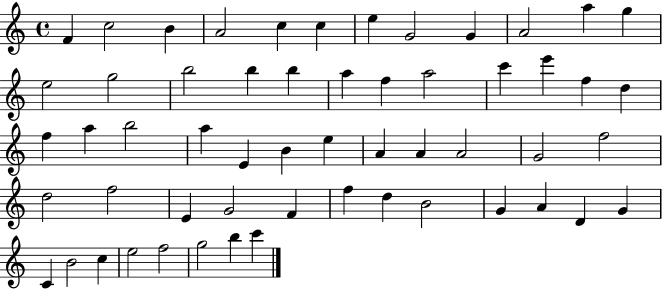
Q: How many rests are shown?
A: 0